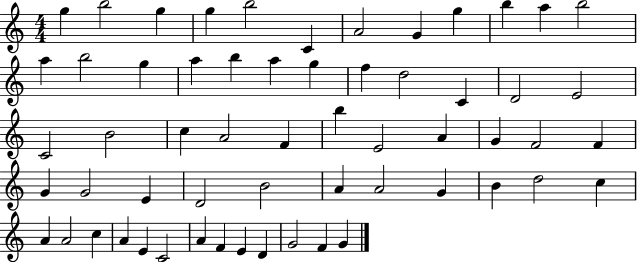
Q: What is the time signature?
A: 4/4